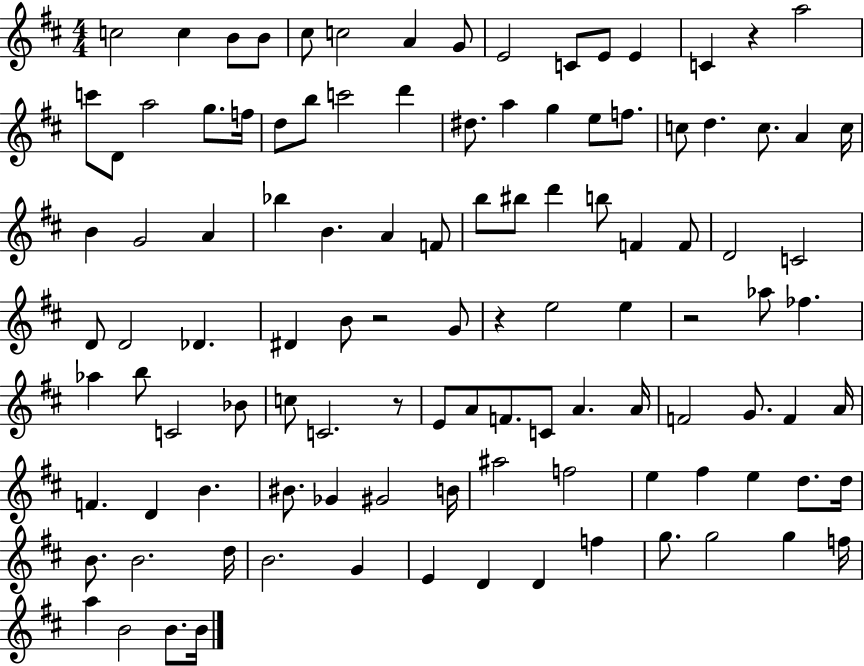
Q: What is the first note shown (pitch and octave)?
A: C5